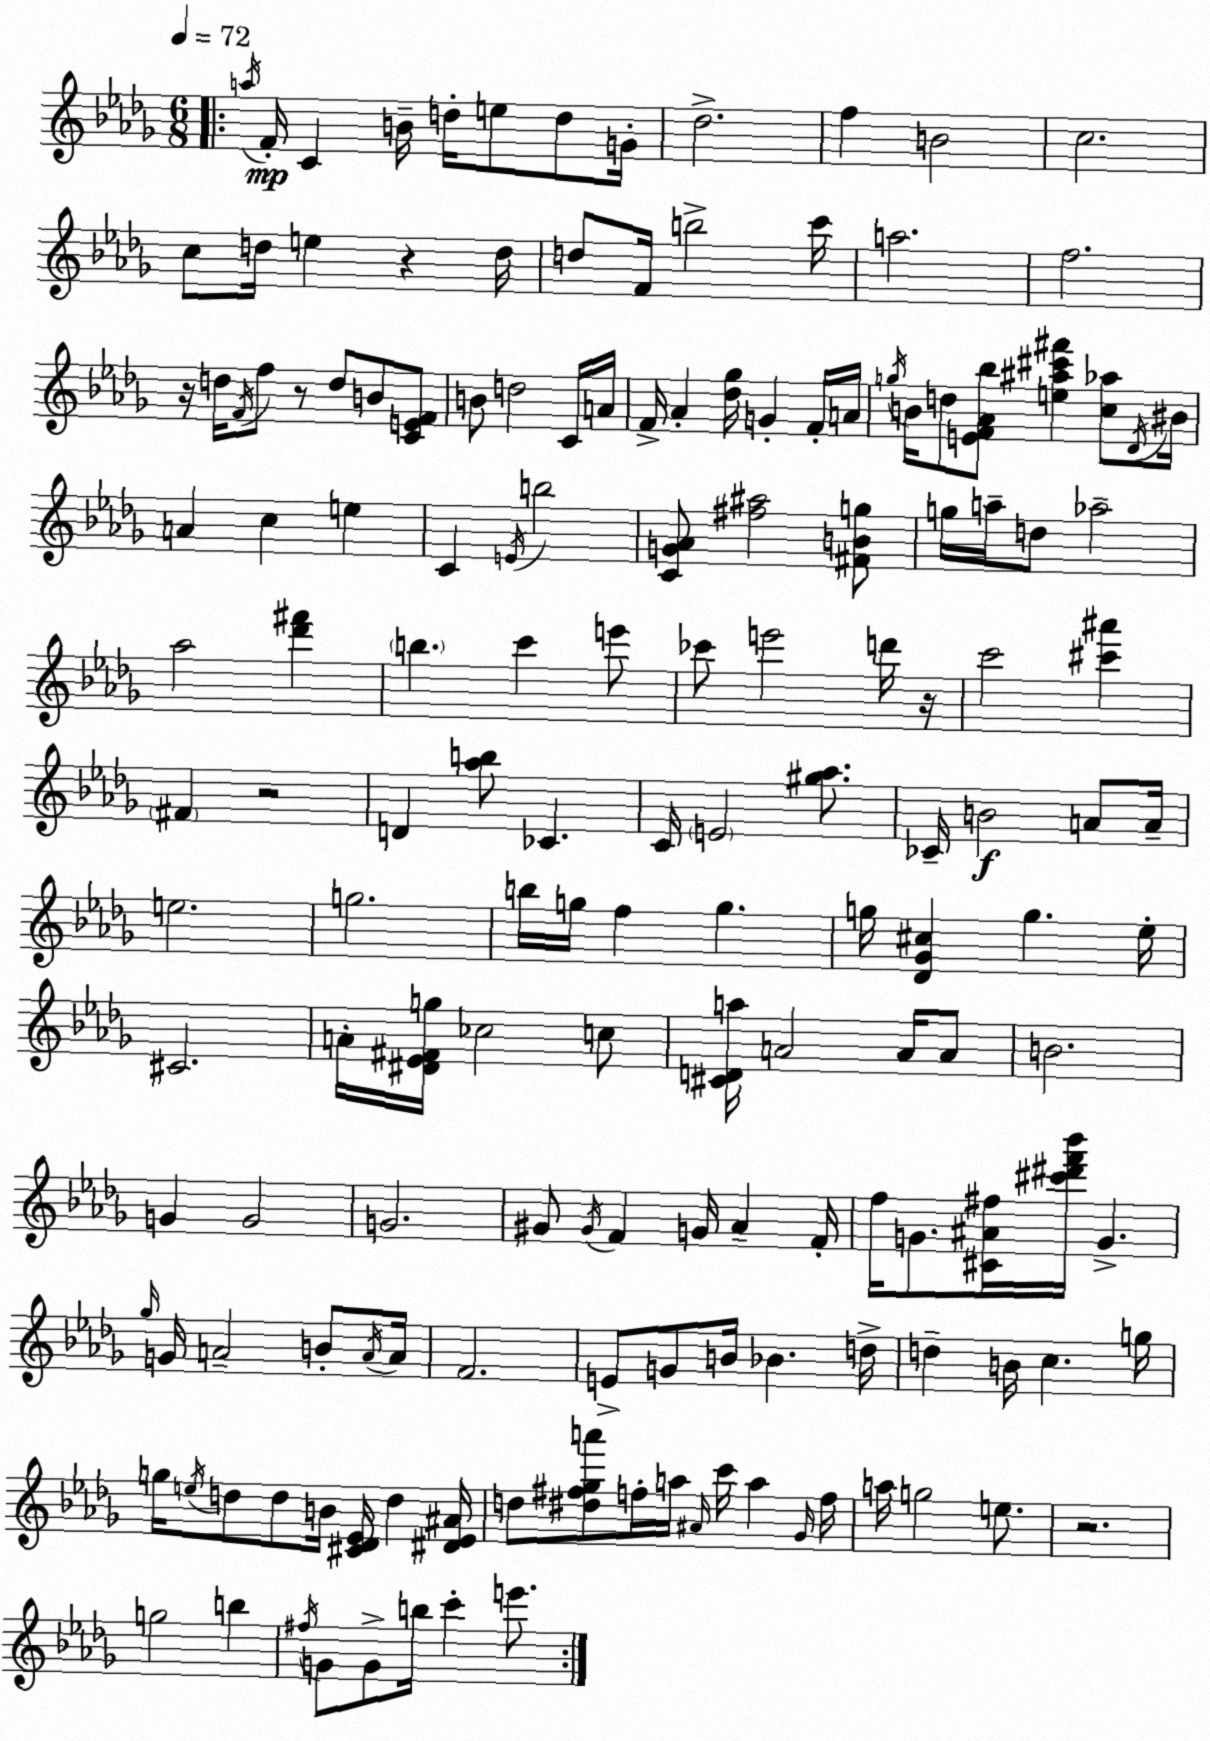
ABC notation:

X:1
T:
M:6/8
L:1/8
Q:1/4=72
K:Bbm
|: {/=a/2} !mp!.F/2 C2 !tenuto!=B/2 .=d/2 =e =d .=G/2 | !accent!d6 | f2 =B4 | c6 |
c =d/2 =e2 z2 =d/2 | =d F/2 !accent!=b4 c'/2 | =a6 | f6 |
z/2 =d/2 {/F/2} f z =d =B [C=EF] | =B =d4 C/2 =A/2 | !accent!F/2 .A2 [dg]/2 .=G2 .F/2 =A/2 | {/=g/2} =B/2 =d [=EFA_b] [=e^a^c'^f']2 [=c_a] {/_D/2} ^B/2 |
=A2 c2 =e2 | C2 {/=E/2} =b4 | [C=GA] [^f^a]4 [^F=B=g] | =g/2 !tenuto!=a/2 =d !tenuto!_a4 |
a4 [d'^f']2 | =b3 c'2 =e' | _c' =e'4 =d'/2 z/2 | c'4 [^c'^a']2 |
^F2 z4 | =D2 [a=b] _C3 | C/2 =E4 [^ga]3/2 | !tenuto!_C/2 !f!=B4 =A !tenuto!=A/2 |
=e6 | =g6 | =b/2 =g/2 f2 =g3 | =g/2 [D_G^c]2 =g3 .e/2 |
^C6 | .=A/2 [^DE^F=g]/2 _c4 =c | [^C=D=a]/2 =A4 =A/2 =A | =B6 |
=G2 =G4 | =G6 | ^G {/^G/2} F2 =G/2 !tenuto!A2 .F/2 | f/2 =G3/2 [^C^A^f]/2 [^c'^d'=f'b']/2 !accent!=G3 |
{g/2} =G/2 !tenuto!=A4 .=B {/=A/2} =A/2 | F6 | !accent!=E =G =B/2 _B3 !accent!=d/2 | !tenuto!=d2 =B/2 c3 =g/2 |
=g/2 {/=e/2} =d =d =B/2 [^C_D_E]/2 =d2 [^D_E^A]/2 | =d [^d^fg=a'] .=f/2 =a/2 {^A/2} c'/2 =a2 {G/2} =f/2 | =a/2 =g4 =e3/2 | z6 |
=g4 =b2 | {/^f/2} =G !accent!=G =b/2 .c'2 =e'3/2 :|